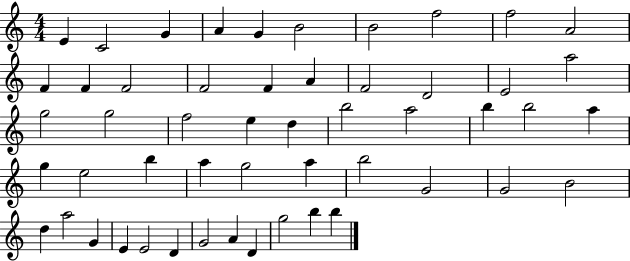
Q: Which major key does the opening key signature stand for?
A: C major